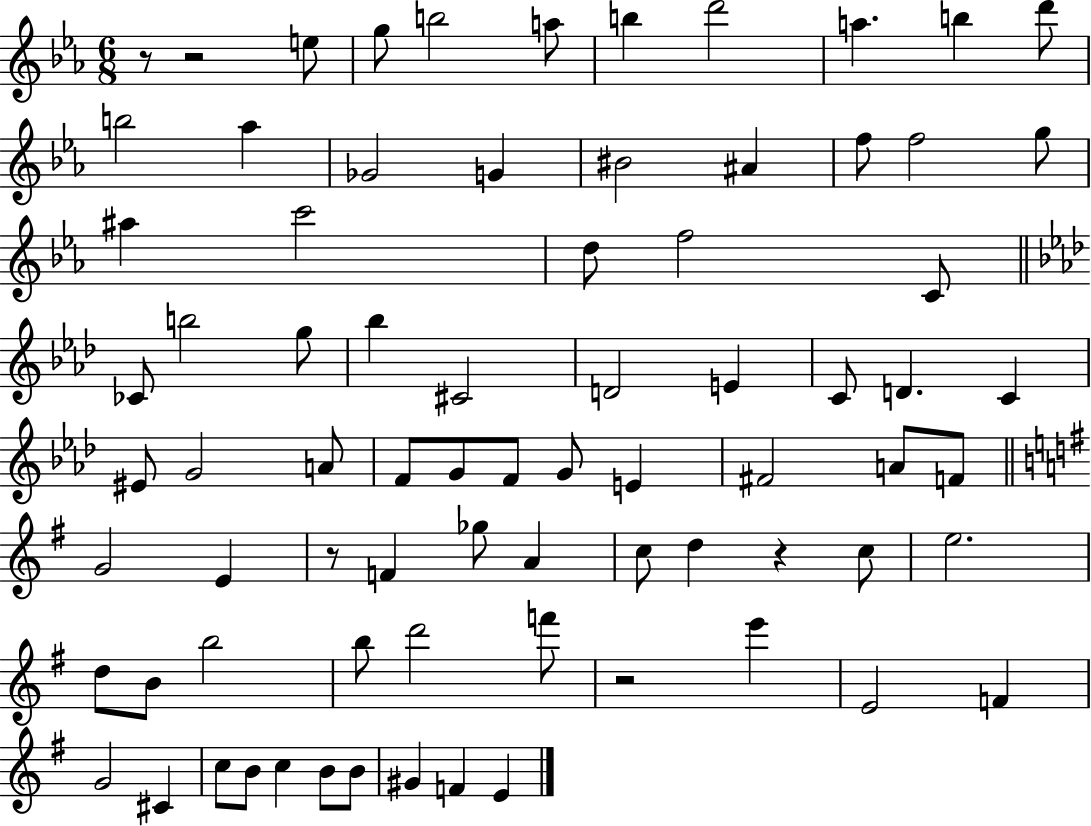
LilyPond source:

{
  \clef treble
  \numericTimeSignature
  \time 6/8
  \key ees \major
  r8 r2 e''8 | g''8 b''2 a''8 | b''4 d'''2 | a''4. b''4 d'''8 | \break b''2 aes''4 | ges'2 g'4 | bis'2 ais'4 | f''8 f''2 g''8 | \break ais''4 c'''2 | d''8 f''2 c'8 | \bar "||" \break \key aes \major ces'8 b''2 g''8 | bes''4 cis'2 | d'2 e'4 | c'8 d'4. c'4 | \break eis'8 g'2 a'8 | f'8 g'8 f'8 g'8 e'4 | fis'2 a'8 f'8 | \bar "||" \break \key g \major g'2 e'4 | r8 f'4 ges''8 a'4 | c''8 d''4 r4 c''8 | e''2. | \break d''8 b'8 b''2 | b''8 d'''2 f'''8 | r2 e'''4 | e'2 f'4 | \break g'2 cis'4 | c''8 b'8 c''4 b'8 b'8 | gis'4 f'4 e'4 | \bar "|."
}